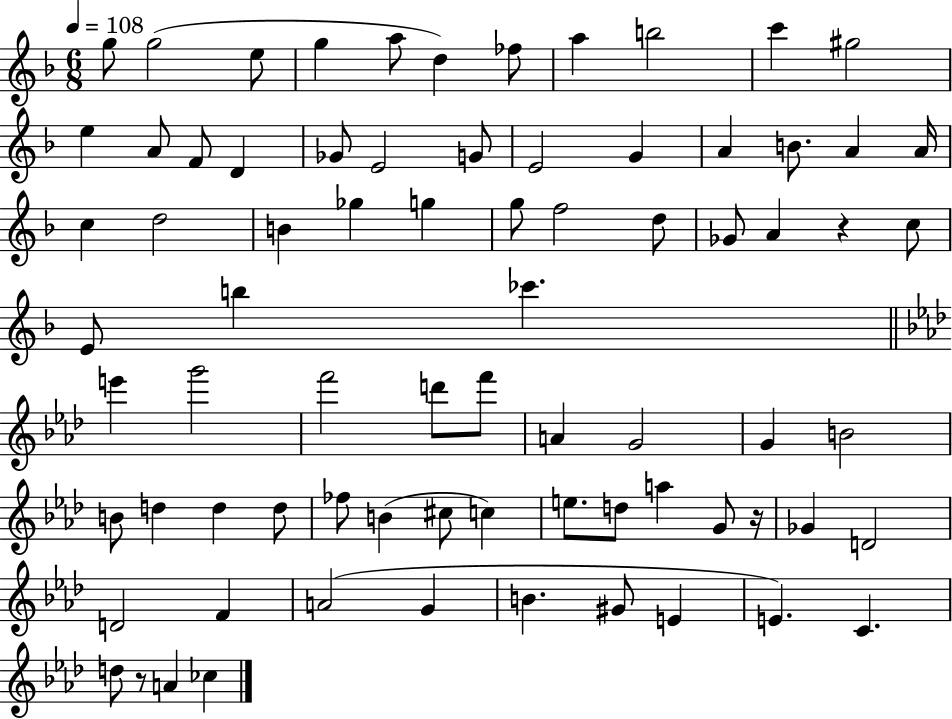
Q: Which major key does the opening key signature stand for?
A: F major